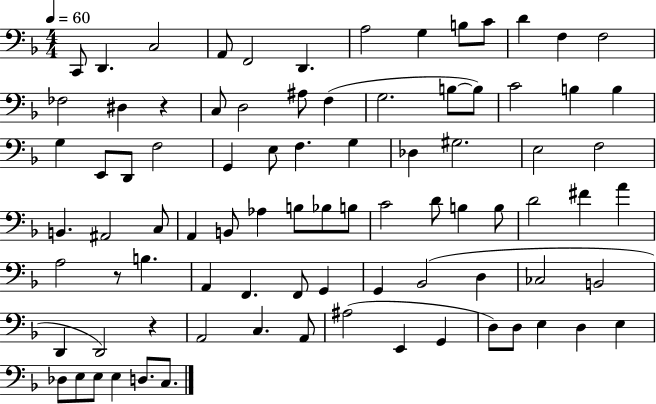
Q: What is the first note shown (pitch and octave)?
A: C2